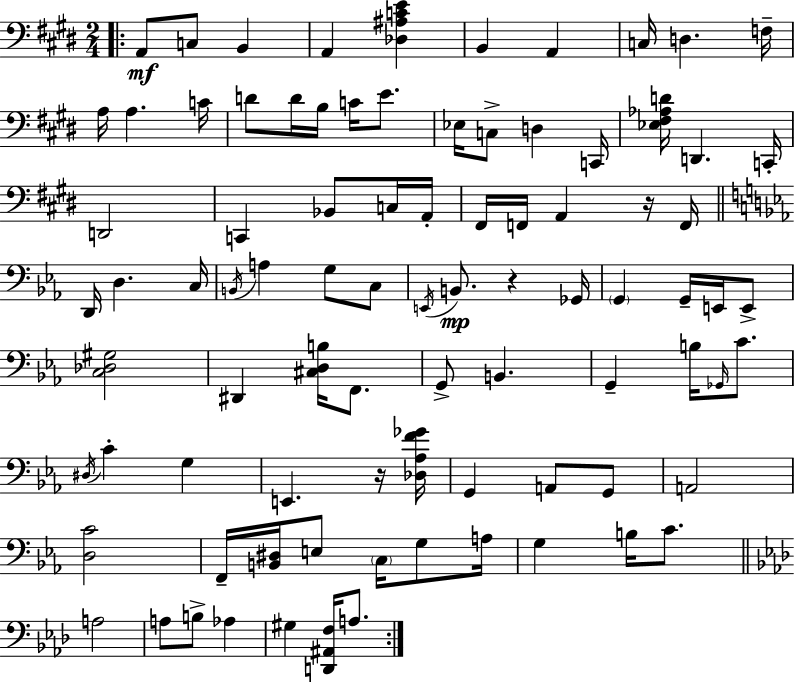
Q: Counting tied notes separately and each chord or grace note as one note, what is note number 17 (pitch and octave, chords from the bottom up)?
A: C4